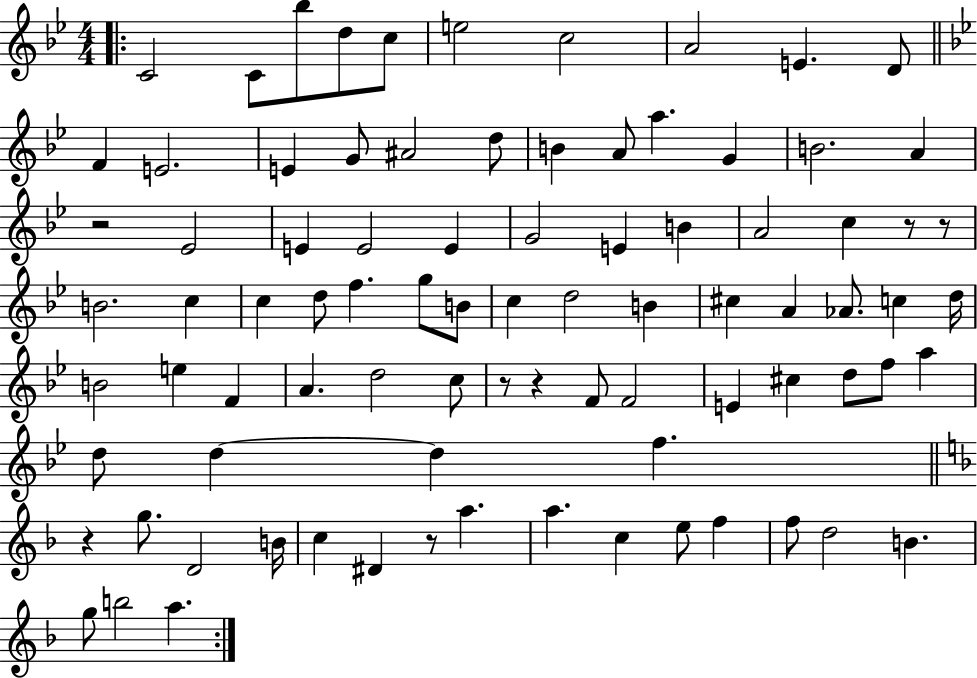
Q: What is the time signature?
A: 4/4